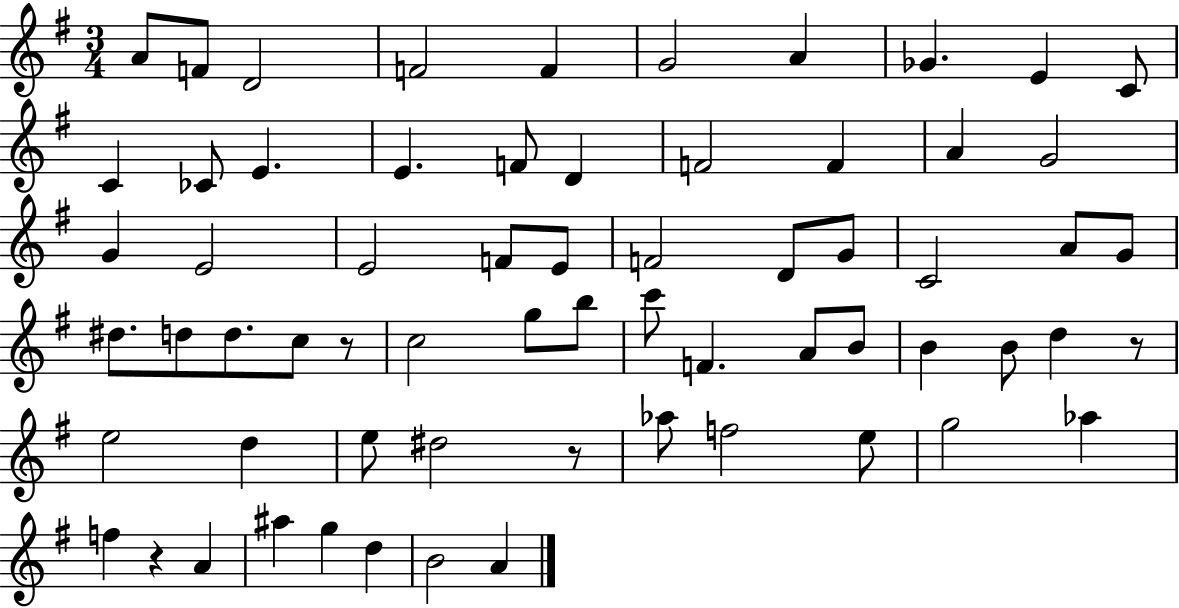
X:1
T:
M:3/4
L:1/8
K:G
A =F D4 | =F4 =F2 | G4 A2 | _G3 E2 C |
C2 _C E3 | E3 =F D2 | =F4 =F2 | A2 G4 |
G2 E4 | E4 =F E | =F4 D G | C4 A G |
^d3/2 =d =d3/2 c z | c4 g b | c' =F3 A B | B2 B d2 z |
e4 d2 | e ^d4 z | _a =f4 e | g4 _a2 |
=f2 z2 A2 | ^a2 g2 d2 | B4 A2 |]